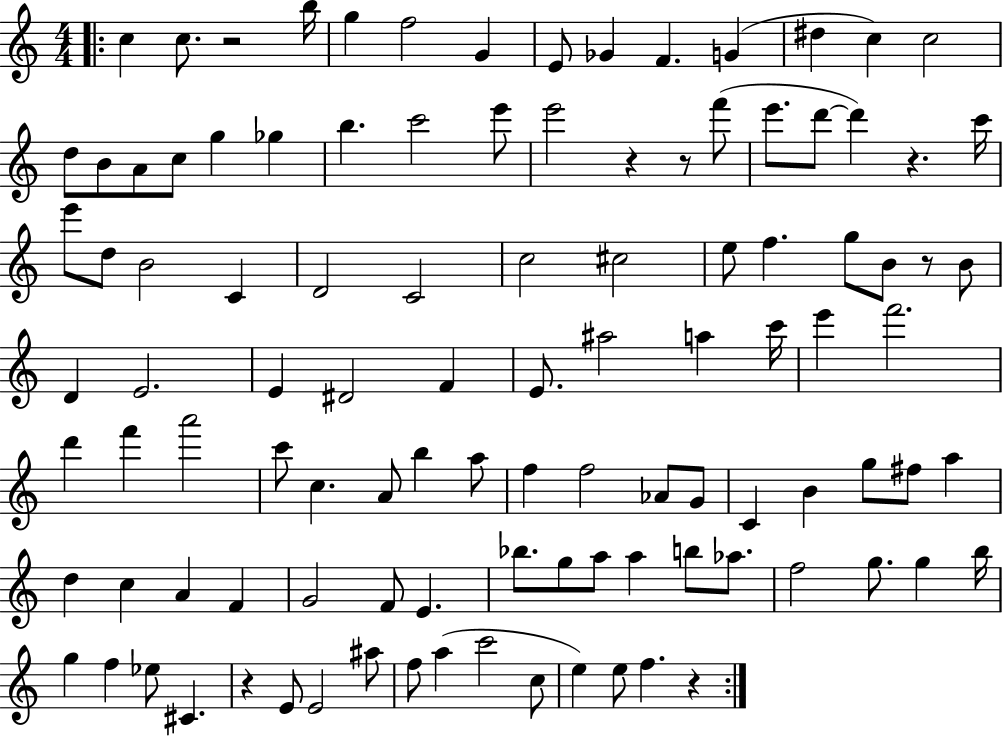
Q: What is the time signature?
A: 4/4